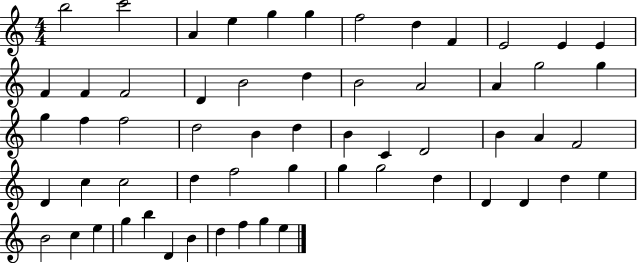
B5/h C6/h A4/q E5/q G5/q G5/q F5/h D5/q F4/q E4/h E4/q E4/q F4/q F4/q F4/h D4/q B4/h D5/q B4/h A4/h A4/q G5/h G5/q G5/q F5/q F5/h D5/h B4/q D5/q B4/q C4/q D4/h B4/q A4/q F4/h D4/q C5/q C5/h D5/q F5/h G5/q G5/q G5/h D5/q D4/q D4/q D5/q E5/q B4/h C5/q E5/q G5/q B5/q D4/q B4/q D5/q F5/q G5/q E5/q